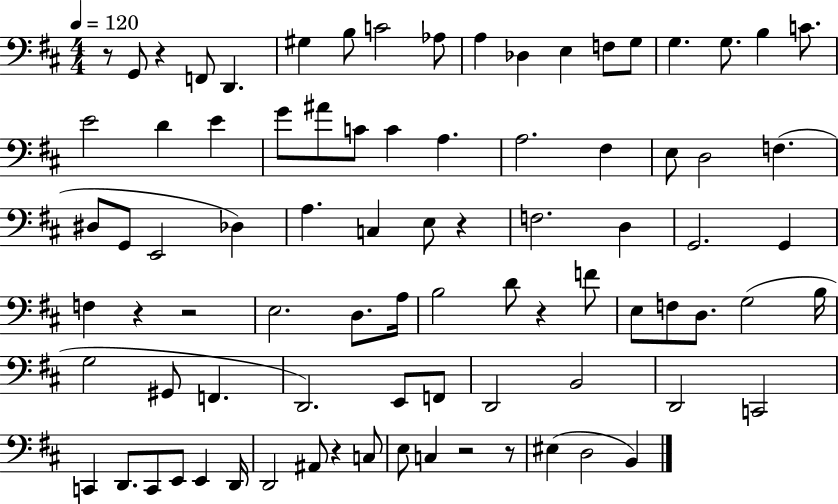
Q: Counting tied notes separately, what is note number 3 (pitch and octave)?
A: D2